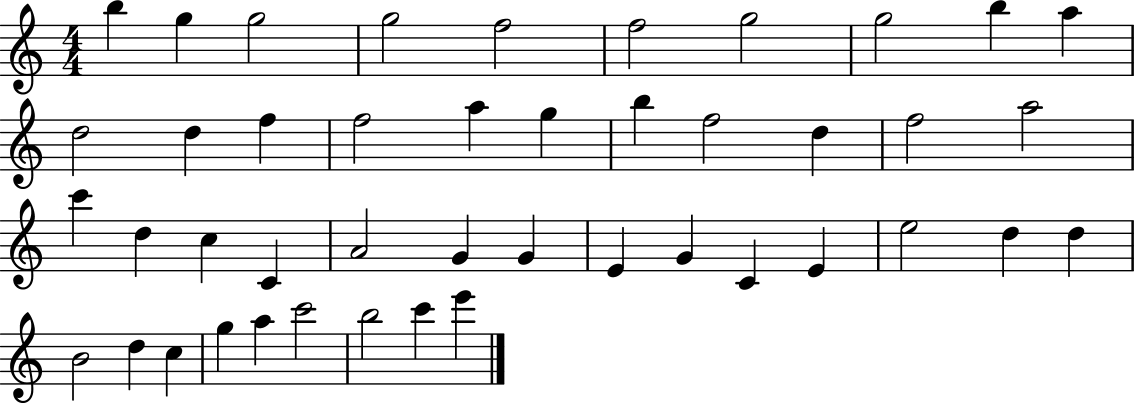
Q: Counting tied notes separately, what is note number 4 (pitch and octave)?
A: G5